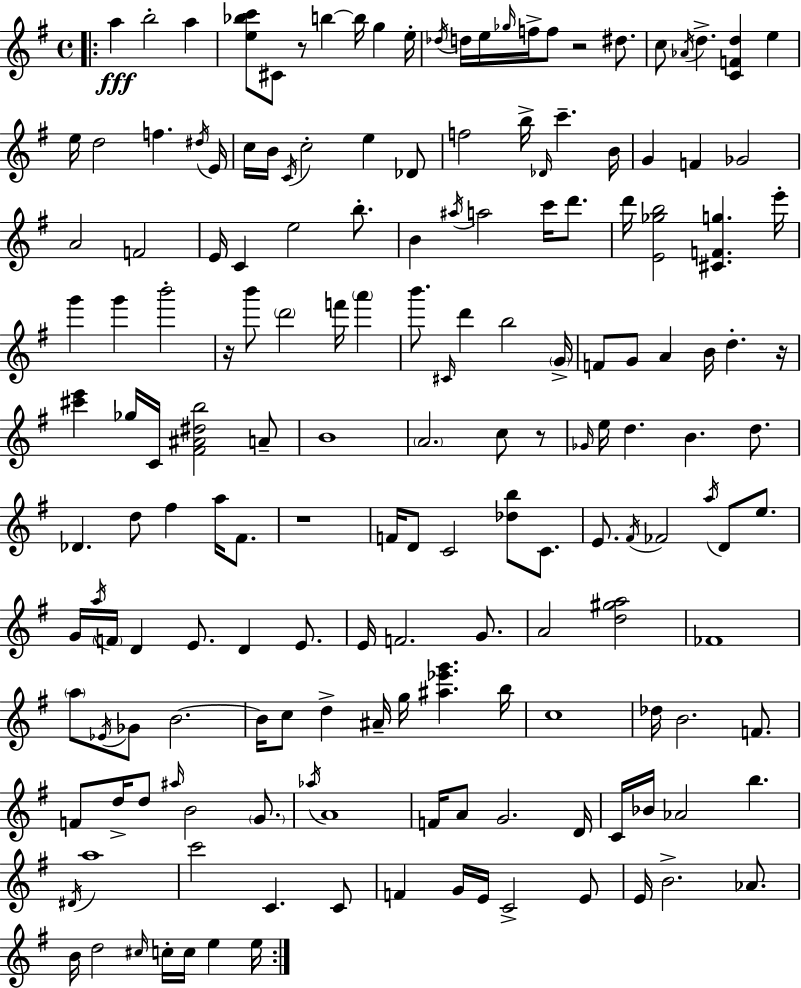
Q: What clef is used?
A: treble